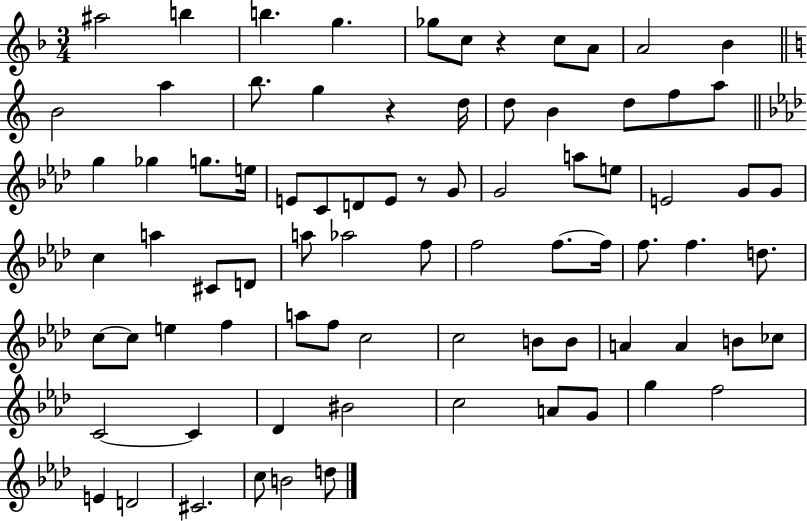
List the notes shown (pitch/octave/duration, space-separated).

A#5/h B5/q B5/q. G5/q. Gb5/e C5/e R/q C5/e A4/e A4/h Bb4/q B4/h A5/q B5/e. G5/q R/q D5/s D5/e B4/q D5/e F5/e A5/e G5/q Gb5/q G5/e. E5/s E4/e C4/e D4/e E4/e R/e G4/e G4/h A5/e E5/e E4/h G4/e G4/e C5/q A5/q C#4/e D4/e A5/e Ab5/h F5/e F5/h F5/e. F5/s F5/e. F5/q. D5/e. C5/e C5/e E5/q F5/q A5/e F5/e C5/h C5/h B4/e B4/e A4/q A4/q B4/e Cb5/e C4/h C4/q Db4/q B#4/h C5/h A4/e G4/e G5/q F5/h E4/q D4/h C#4/h. C5/e B4/h D5/e